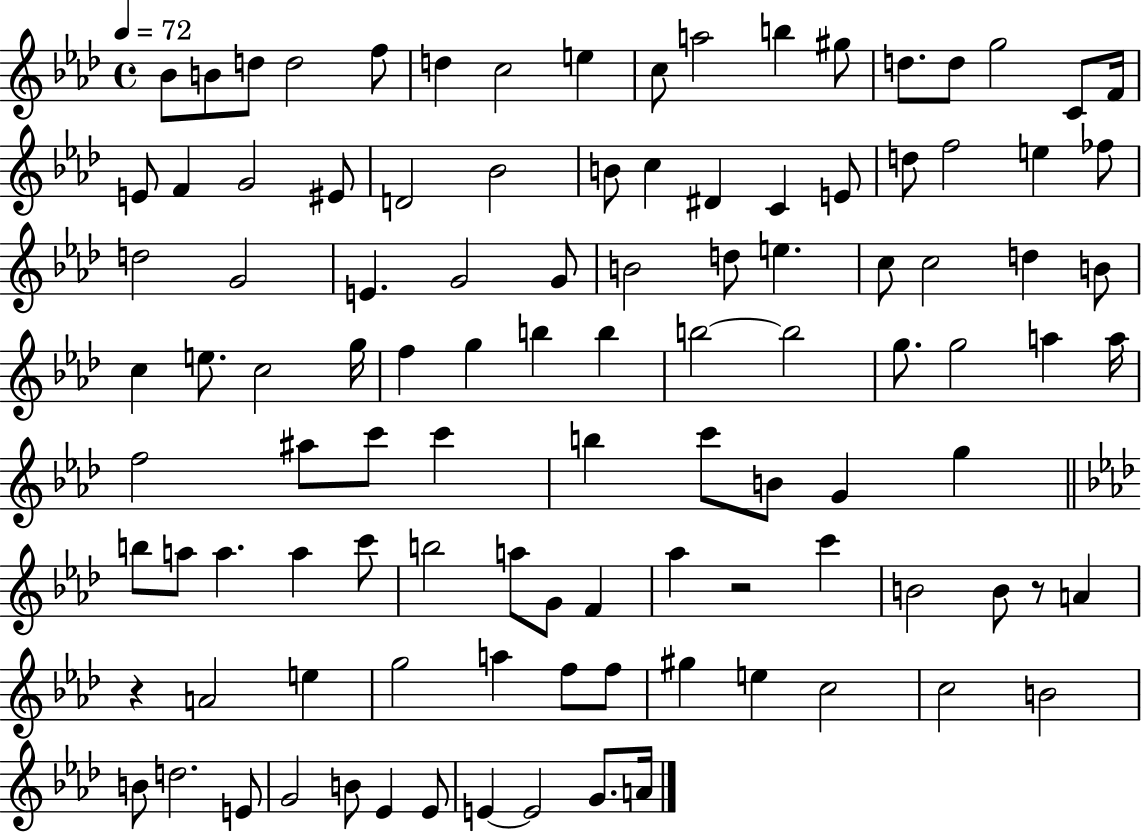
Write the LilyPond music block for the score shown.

{
  \clef treble
  \time 4/4
  \defaultTimeSignature
  \key aes \major
  \tempo 4 = 72
  bes'8 b'8 d''8 d''2 f''8 | d''4 c''2 e''4 | c''8 a''2 b''4 gis''8 | d''8. d''8 g''2 c'8 f'16 | \break e'8 f'4 g'2 eis'8 | d'2 bes'2 | b'8 c''4 dis'4 c'4 e'8 | d''8 f''2 e''4 fes''8 | \break d''2 g'2 | e'4. g'2 g'8 | b'2 d''8 e''4. | c''8 c''2 d''4 b'8 | \break c''4 e''8. c''2 g''16 | f''4 g''4 b''4 b''4 | b''2~ b''2 | g''8. g''2 a''4 a''16 | \break f''2 ais''8 c'''8 c'''4 | b''4 c'''8 b'8 g'4 g''4 | \bar "||" \break \key aes \major b''8 a''8 a''4. a''4 c'''8 | b''2 a''8 g'8 f'4 | aes''4 r2 c'''4 | b'2 b'8 r8 a'4 | \break r4 a'2 e''4 | g''2 a''4 f''8 f''8 | gis''4 e''4 c''2 | c''2 b'2 | \break b'8 d''2. e'8 | g'2 b'8 ees'4 ees'8 | e'4~ e'2 g'8. a'16 | \bar "|."
}